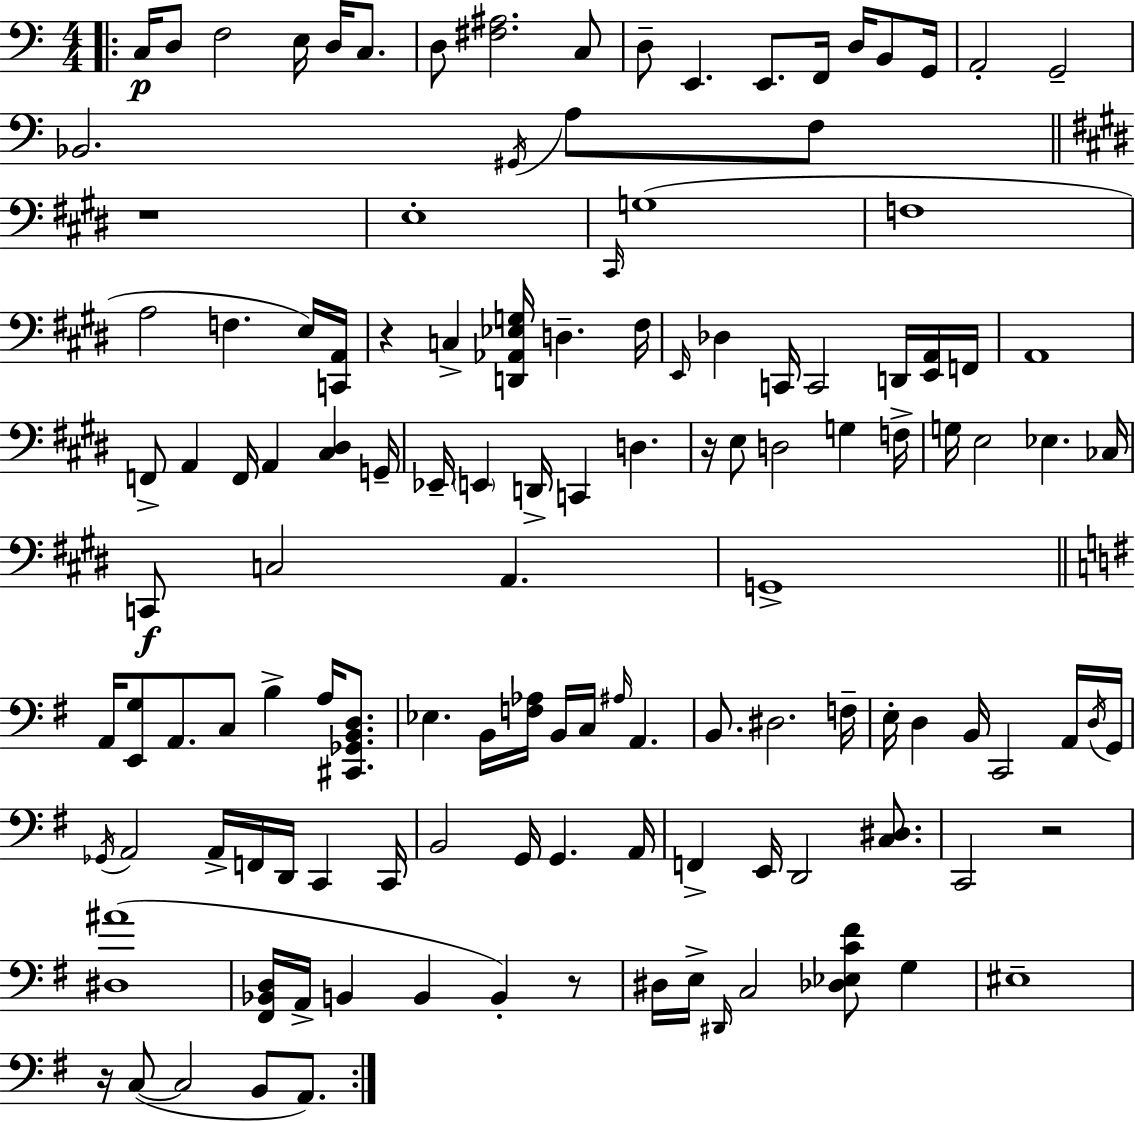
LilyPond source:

{
  \clef bass
  \numericTimeSignature
  \time 4/4
  \key a \minor
  \repeat volta 2 { \bar ".|:" c16\p d8 f2 e16 d16 c8. | d8 <fis ais>2. c8 | d8-- e,4. e,8. f,16 d16 b,8 g,16 | a,2-. g,2-- | \break bes,2. \acciaccatura { gis,16 } a8 f8 | \bar "||" \break \key e \major r1 | e1-. | \grace { cis,16 }( g1 | f1 | \break a2 f4. e16) <c, a,>16 | r4 c4-> <d, aes, ees g>16 d4.-- fis16 | \grace { e,16 } des4 c,16 c,2 d,16 <e, a,>16 f,16 | a,1 | \break f,8-> a,4 f,16 a,4 <cis dis>4 g,16-- | ees,16-- \parenthesize e,4 d,16-> c,4 d4. | r16 e8 d2 g4 f16-> | g16 e2 ees4. ces16 | \break c,8\f c2 a,4. | g,1-> | \bar "||" \break \key e \minor a,16 <e, g>8 a,8. c8 b4-> a16 <cis, ges, b, d>8. | ees4. b,16 <f aes>16 b,16 c16 \grace { ais16 } a,4. | b,8. dis2. f16-- | e16-. d4 b,16 c,2 a,16 \acciaccatura { d16 } g,16 | \break \acciaccatura { ges,16 } a,2 a,16-> f,16 d,16 c,4 c,16 | b,2 g,16 g,4. a,16 | f,4-> e,16 d,2 <c dis>8. | c,2 r2 | \break <dis ais'>1( | <fis, bes, d>16 a,16-> b,4 b,4 b,4-.) r8 | dis16 e16-> \grace { dis,16 } c2 <des ees c' fis'>8 g4 | eis1-- | \break r16 c8~( c2 b,8 a,8.) | }
}